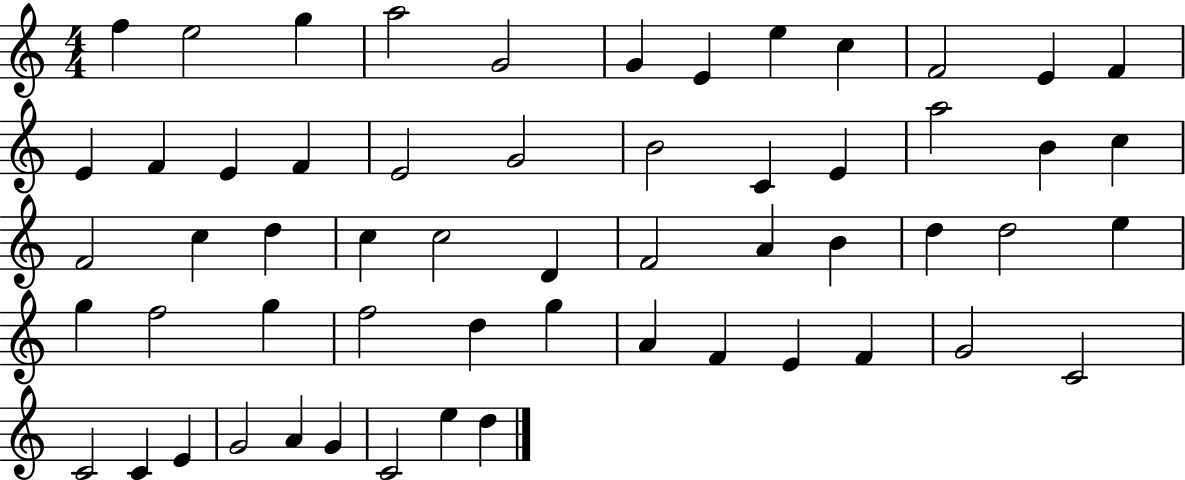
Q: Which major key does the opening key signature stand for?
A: C major